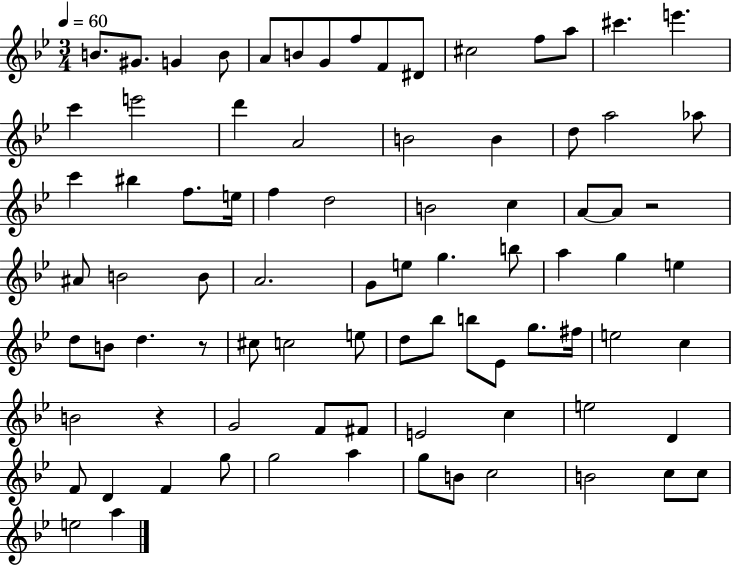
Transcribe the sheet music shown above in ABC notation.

X:1
T:
M:3/4
L:1/8
Q:1/4=60
K:Bb
=B3/2 ^G3/2 =G2 =B | A =B G f F ^D | ^c4 f a | ^c'3 =e'3 |
c'2 =e'4 | d'2 A4 | =B4 =B2 | d a4 _a |
c'2 ^b2 f3/2 =e/2 | f2 d4 | =B4 c2 | A- A z4 |
^A =B4 =B | A6 | G =e g3 =b | a2 g2 =e2 |
d =B d3 z | ^c =c4 =e | d b =b E g3/2 ^f/2 | =e4 c2 |
=B4 z2 | G4 F ^F | =E4 c2 | =e4 D2 |
F D2 F2 g | g4 a2 | g =B c4 | =B4 c c |
=e4 a2 |]